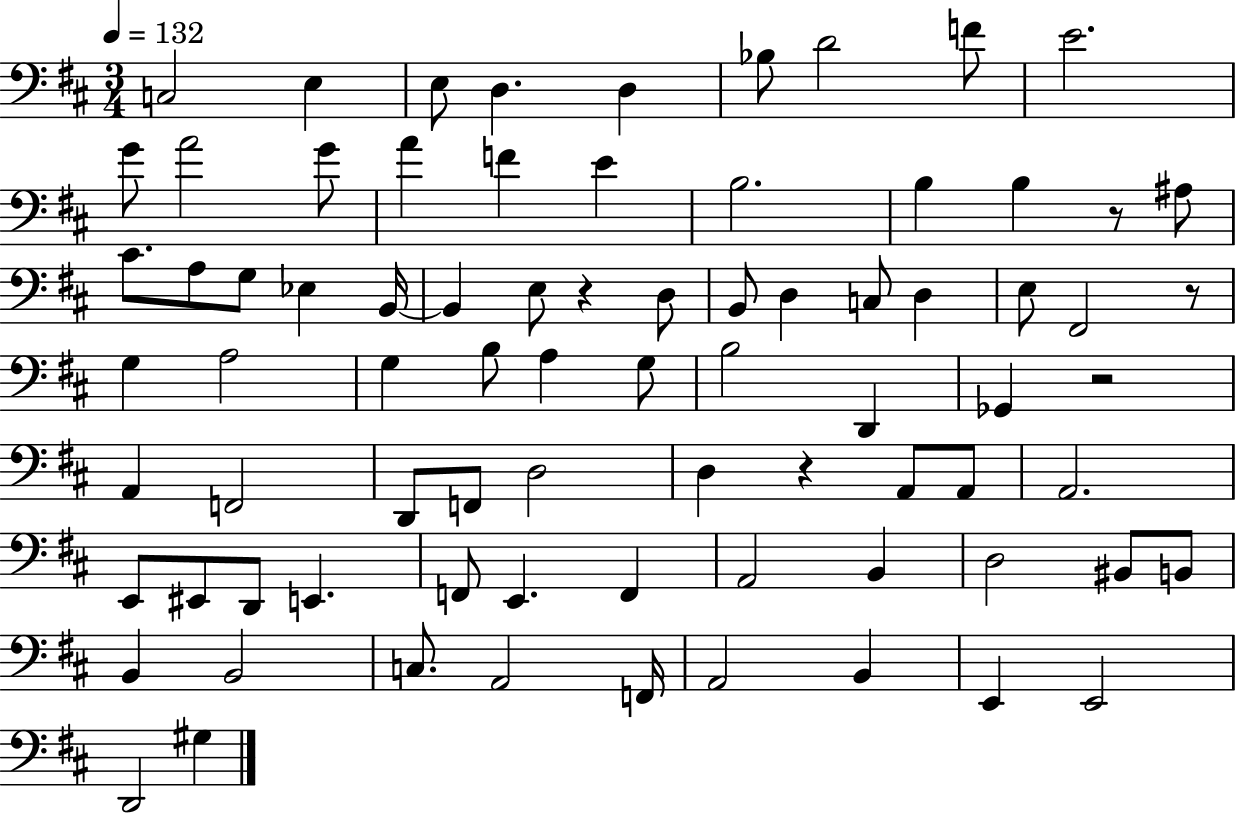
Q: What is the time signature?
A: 3/4